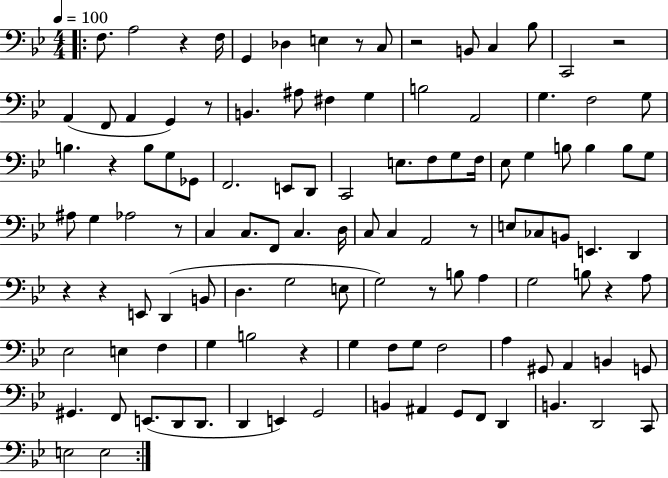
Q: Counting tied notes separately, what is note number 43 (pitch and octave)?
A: A#3